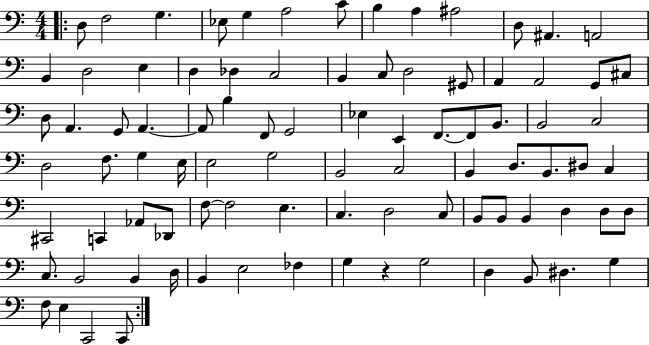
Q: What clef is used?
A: bass